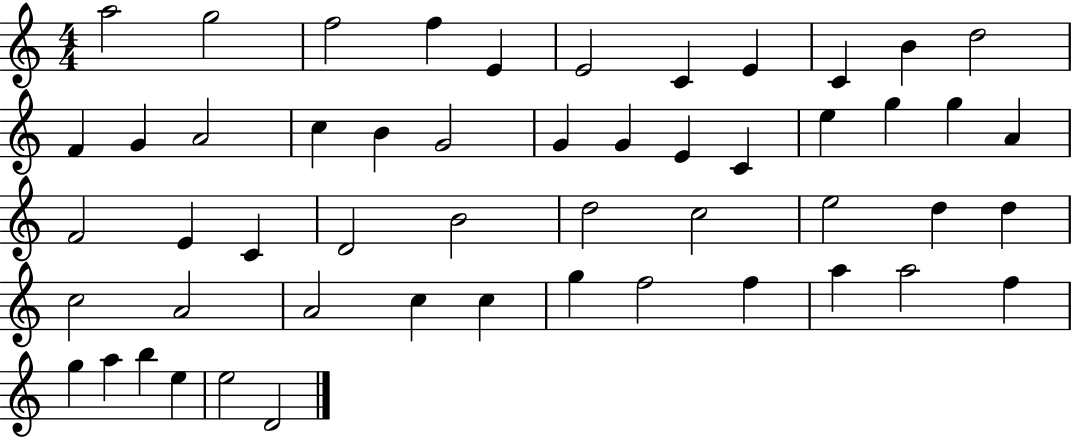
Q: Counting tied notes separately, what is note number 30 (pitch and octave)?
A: B4